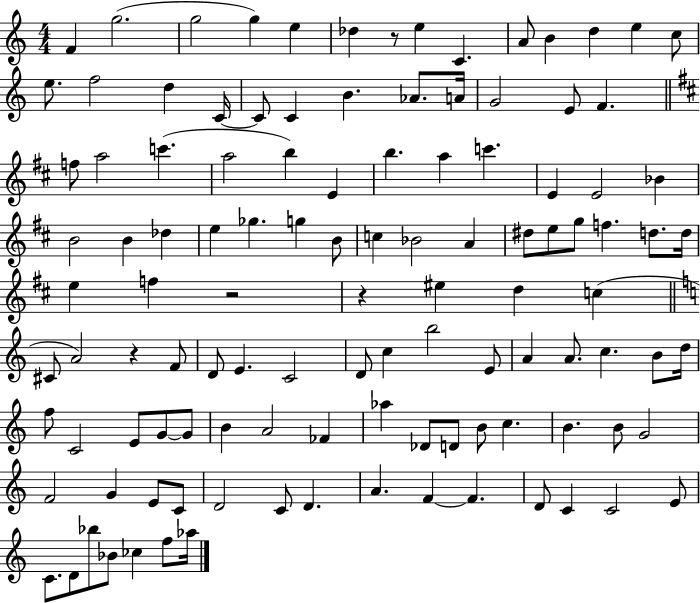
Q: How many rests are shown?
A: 4